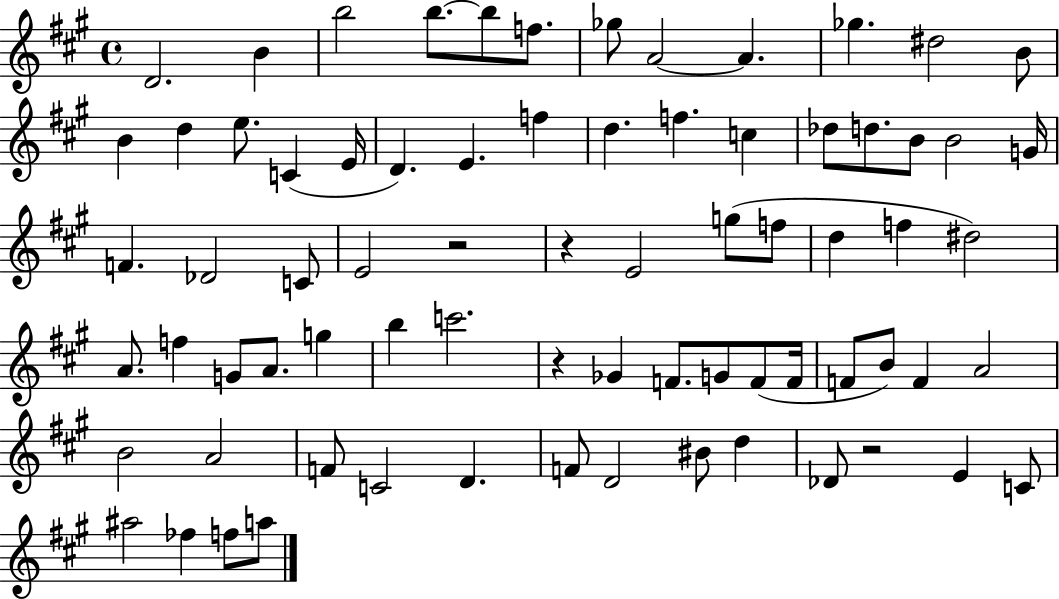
X:1
T:
M:C
L:1/8
K:A
D6 B2 | b4 b3/2- b =f3/2 | _g A4- A3 | _g3 ^d4 B |
B2 d2 e3/2 (=C2 E/2 | D3) E3 =f2 | d3 =f3 =c2 | _d =d3/2 B B4 =G/2 |
=F3 _D4 =C | E4 z4 | z2 E4 (=g =f | d2 =f2 ^d4) |
A3/2 =f2 =G A3/2 =g2 | b2 =c'6 | z2 _G2 =F3/2 =G (=F =F/2 | =F B) =F2 A4 |
B4 A4 | =F =C4 D3 | =F D4 ^B d2 | _D z4 E2 =C |
^a4 _f2 =f =a |]